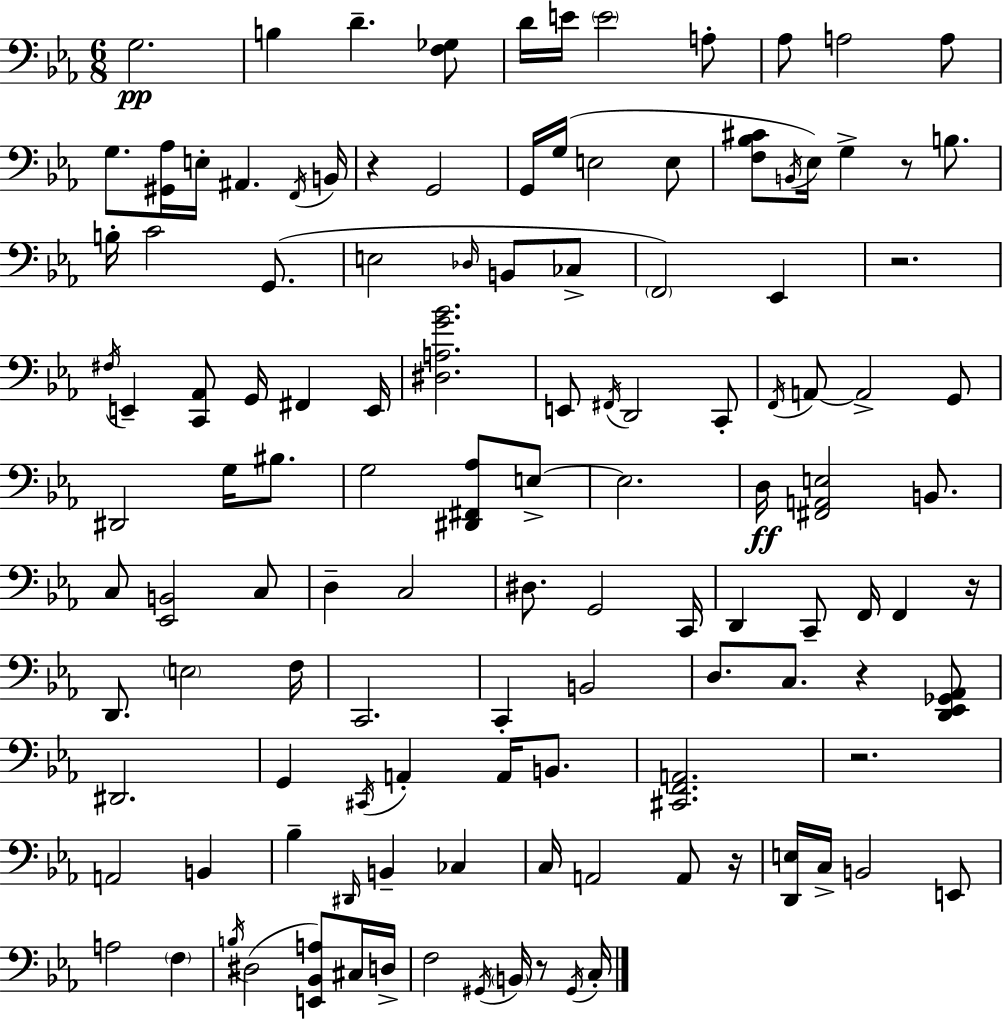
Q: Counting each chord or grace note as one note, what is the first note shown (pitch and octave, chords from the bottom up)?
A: G3